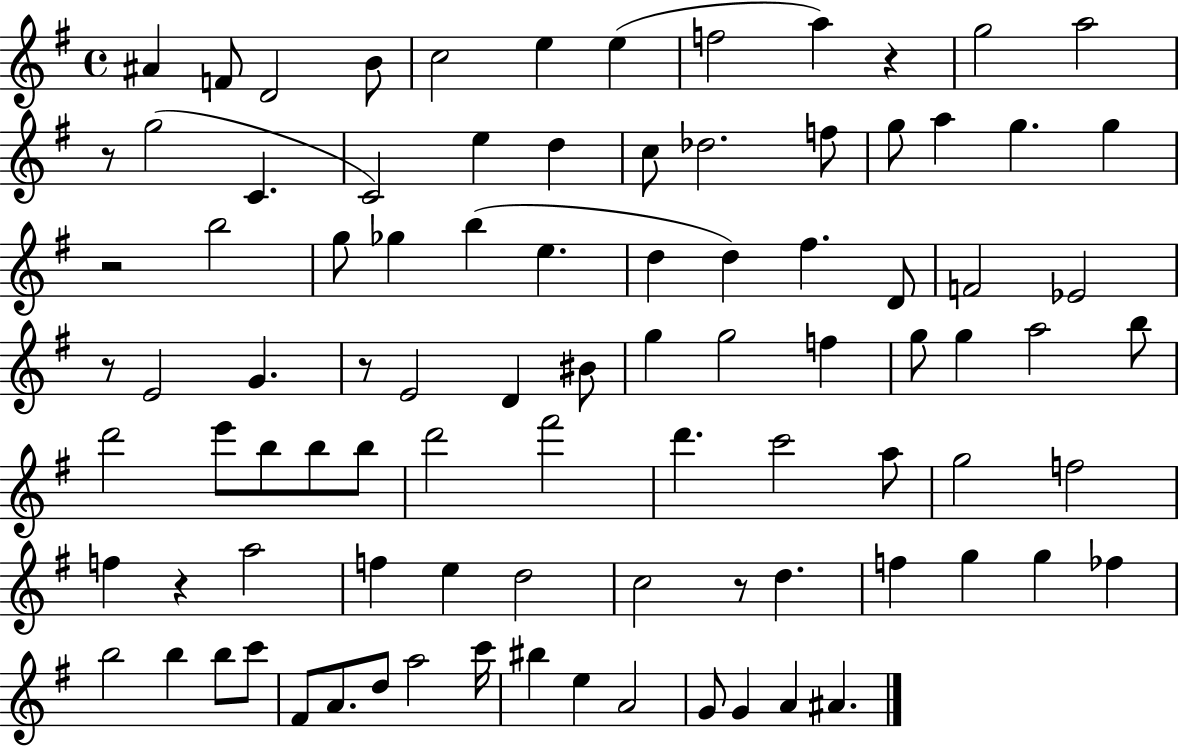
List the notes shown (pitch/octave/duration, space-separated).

A#4/q F4/e D4/h B4/e C5/h E5/q E5/q F5/h A5/q R/q G5/h A5/h R/e G5/h C4/q. C4/h E5/q D5/q C5/e Db5/h. F5/e G5/e A5/q G5/q. G5/q R/h B5/h G5/e Gb5/q B5/q E5/q. D5/q D5/q F#5/q. D4/e F4/h Eb4/h R/e E4/h G4/q. R/e E4/h D4/q B#4/e G5/q G5/h F5/q G5/e G5/q A5/h B5/e D6/h E6/e B5/e B5/e B5/e D6/h F#6/h D6/q. C6/h A5/e G5/h F5/h F5/q R/q A5/h F5/q E5/q D5/h C5/h R/e D5/q. F5/q G5/q G5/q Fb5/q B5/h B5/q B5/e C6/e F#4/e A4/e. D5/e A5/h C6/s B#5/q E5/q A4/h G4/e G4/q A4/q A#4/q.